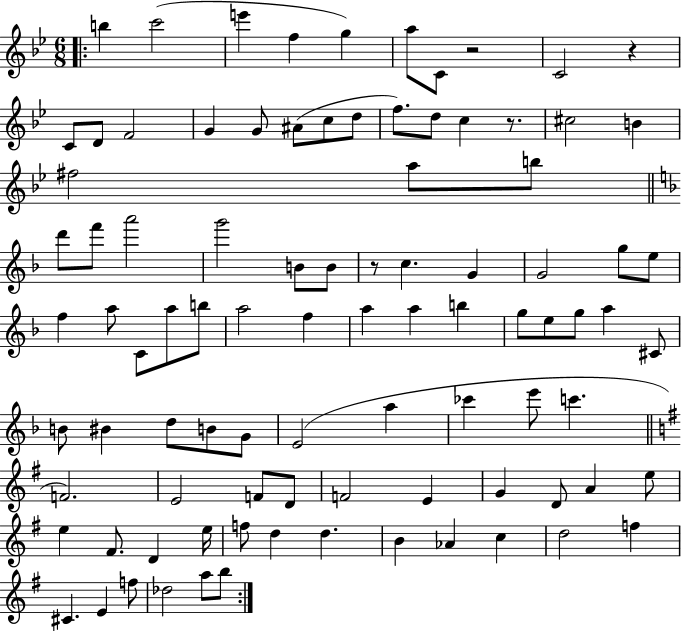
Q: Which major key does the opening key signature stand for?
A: Bb major